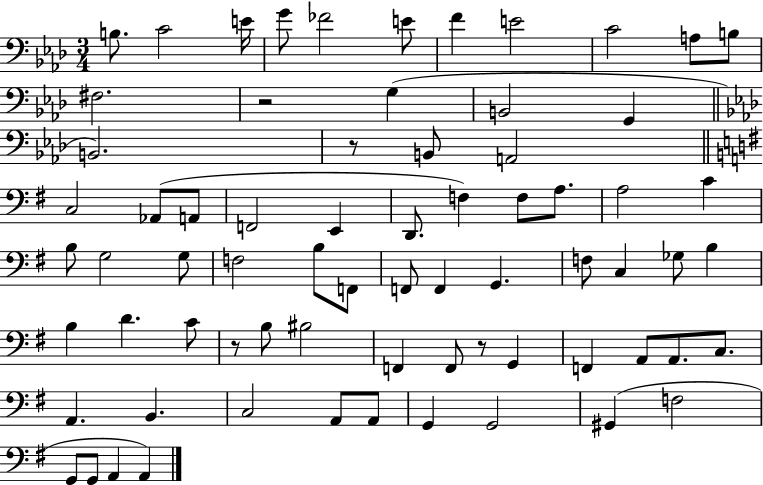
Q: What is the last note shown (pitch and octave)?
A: A2